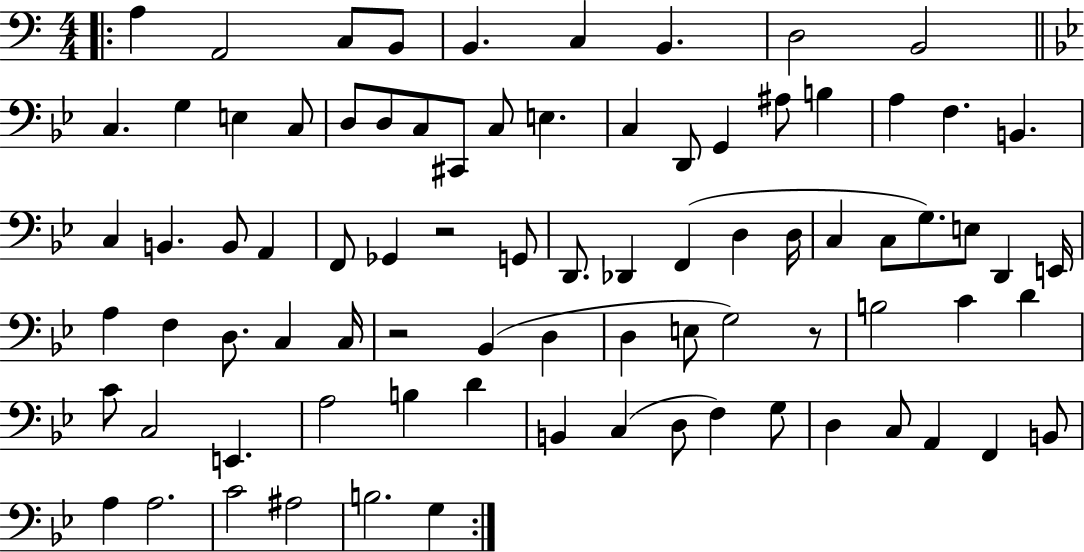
A3/q A2/h C3/e B2/e B2/q. C3/q B2/q. D3/h B2/h C3/q. G3/q E3/q C3/e D3/e D3/e C3/e C#2/e C3/e E3/q. C3/q D2/e G2/q A#3/e B3/q A3/q F3/q. B2/q. C3/q B2/q. B2/e A2/q F2/e Gb2/q R/h G2/e D2/e. Db2/q F2/q D3/q D3/s C3/q C3/e G3/e. E3/e D2/q E2/s A3/q F3/q D3/e. C3/q C3/s R/h Bb2/q D3/q D3/q E3/e G3/h R/e B3/h C4/q D4/q C4/e C3/h E2/q. A3/h B3/q D4/q B2/q C3/q D3/e F3/q G3/e D3/q C3/e A2/q F2/q B2/e A3/q A3/h. C4/h A#3/h B3/h. G3/q